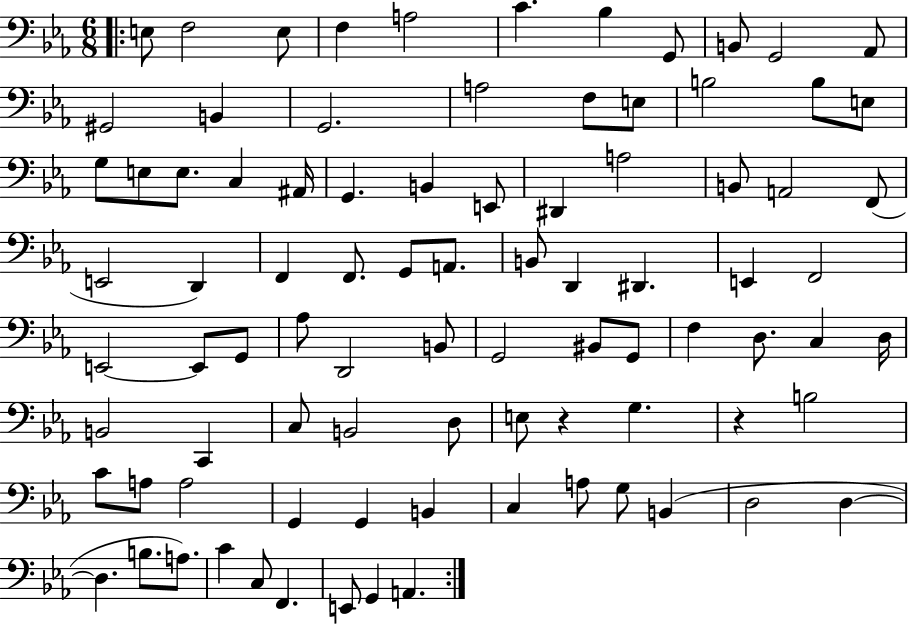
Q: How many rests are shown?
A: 2